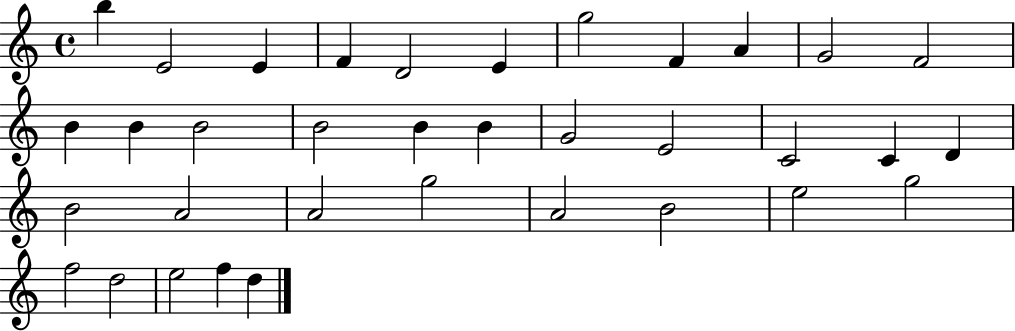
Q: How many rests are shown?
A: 0